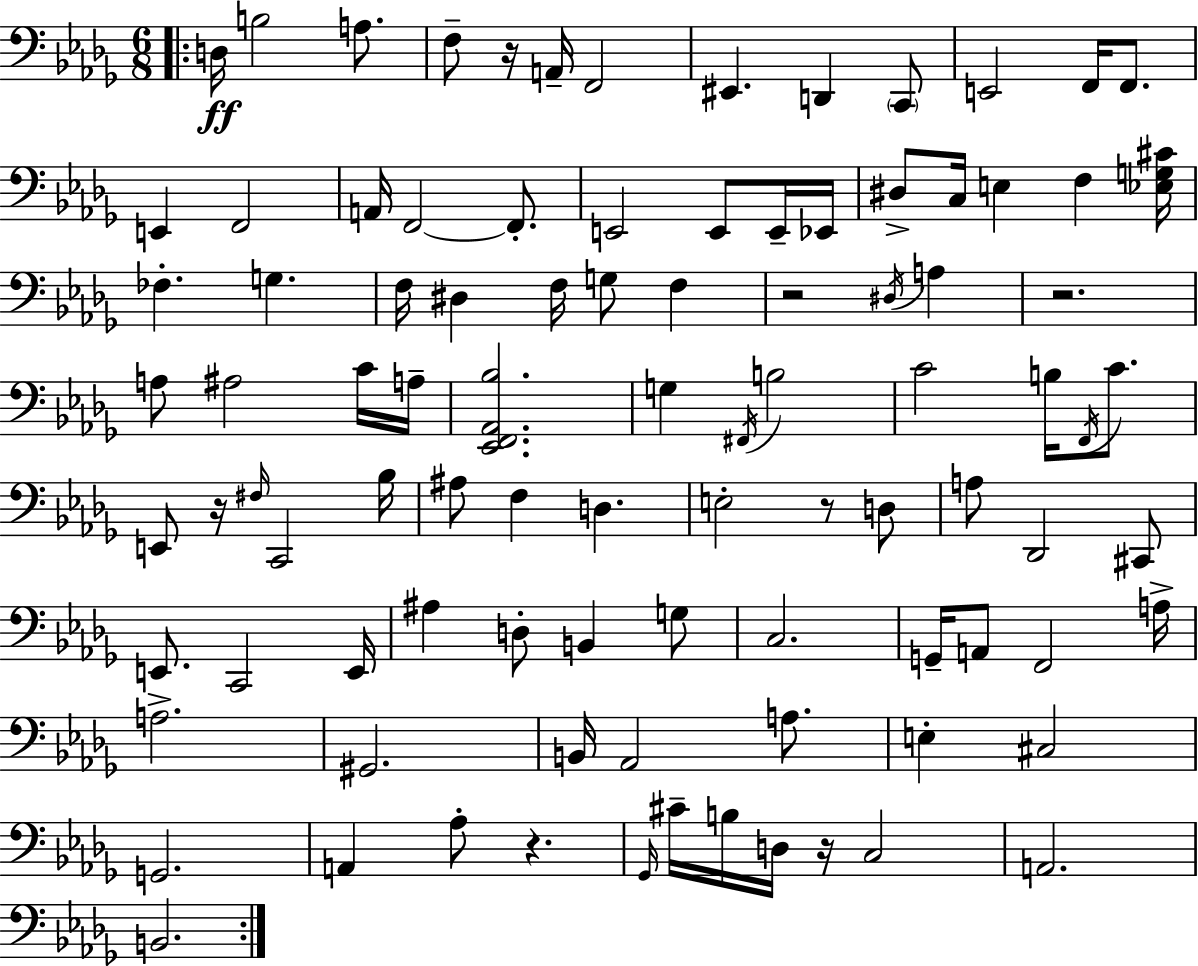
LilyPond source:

{
  \clef bass
  \numericTimeSignature
  \time 6/8
  \key bes \minor
  \repeat volta 2 { \bar ".|:" d16\ff b2 a8. | f8-- r16 a,16-- f,2 | eis,4. d,4 \parenthesize c,8 | e,2 f,16 f,8. | \break e,4 f,2 | a,16 f,2~ f,8.-. | e,2 e,8 e,16-- ees,16 | dis8-> c16 e4 f4 <ees g cis'>16 | \break fes4.-. g4. | f16 dis4 f16 g8 f4 | r2 \acciaccatura { dis16 } a4 | r2. | \break a8 ais2 c'16 a16-- | <ees, f, aes, bes>2. | g4 \acciaccatura { fis,16 } b2 | c'2 b16 \acciaccatura { f,16 } c'8. | \break e,8 r16 \grace { fis16 } c,2 bes16 | ais8 f4 d4. | e2-. r8 d8 | a8 des,2 cis,8 | \break e,8. c,2 e,16 | ais4 d8-. b,4 g8 | c2. | g,16-- a,8 f,2 a16-> | \break a2.-> | gis,2. | b,16 aes,2 a8. | e4-. cis2 | \break g,2. | a,4 aes8-. r4. | \grace { ges,16 } cis'16-- b16 d16 r16 c2 | a,2. | \break b,2. | }
}